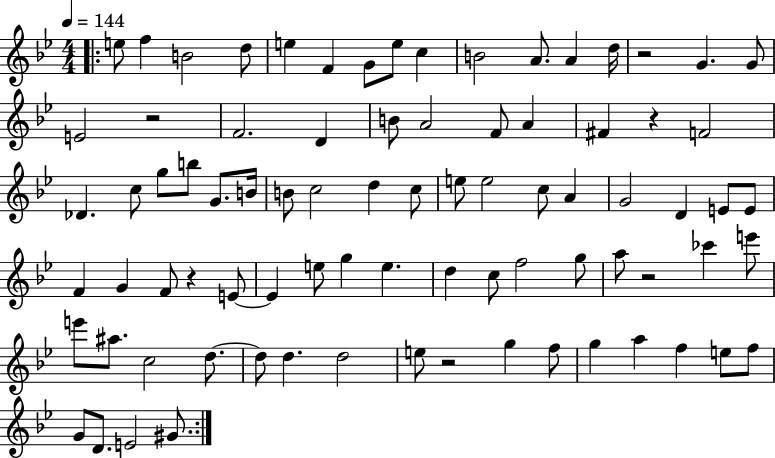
E5/e F5/q B4/h D5/e E5/q F4/q G4/e E5/e C5/q B4/h A4/e. A4/q D5/s R/h G4/q. G4/e E4/h R/h F4/h. D4/q B4/e A4/h F4/e A4/q F#4/q R/q F4/h Db4/q. C5/e G5/e B5/e G4/e. B4/s B4/e C5/h D5/q C5/e E5/e E5/h C5/e A4/q G4/h D4/q E4/e E4/e F4/q G4/q F4/e R/q E4/e E4/q E5/e G5/q E5/q. D5/q C5/e F5/h G5/e A5/e R/h Cb6/q E6/e E6/e A#5/e. C5/h D5/e. D5/e D5/q. D5/h E5/e R/h G5/q F5/e G5/q A5/q F5/q E5/e F5/e G4/e D4/e. E4/h G#4/e.